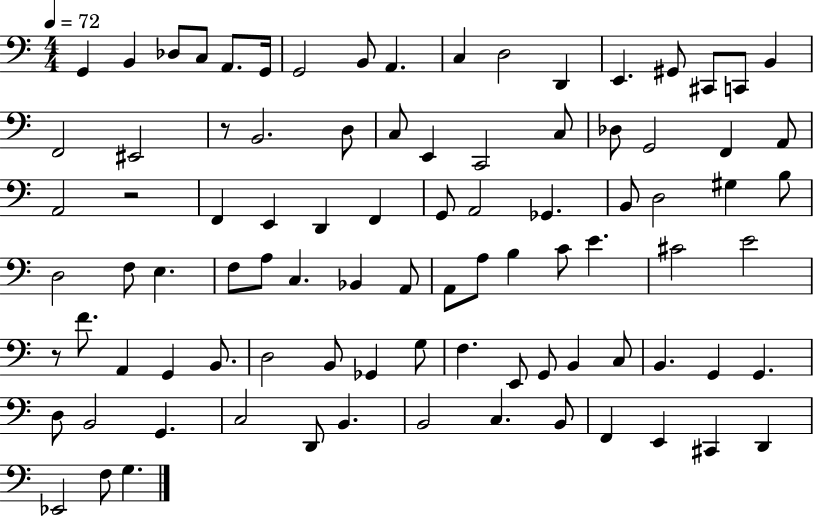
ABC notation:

X:1
T:
M:4/4
L:1/8
Q:1/4=72
K:C clef=bass
G,,2 B,,2 _D, C, A,,3/2 G,,/2 | G,,4 B,, A,,3 | C,2 D,4 D,,2 | E,,3 ^G,, ^C,, =C,, B,,2 |
F,,4 ^E,,4 | z B,,6 D, | C, E,,2 C,,4 C, | _D, G,,4 F,,2 A,, |
A,,4 z4 | F,,2 E,,2 D,,2 F,,2 | G,, A,,4 _G,,3 | B,, D,4 ^G,2 B, |
D,4 F, E,3 | F, A, C,3 _B,,2 A,, | A,, A, B,2 C E3 | ^C4 E4 |
z F3/2 A,,2 G,,2 B,,3/2 | D,4 B,, _G,,2 =G, | F,3 E,, G,, B,,2 C, | B,,3 G,,2 G,,3 |
D, B,,4 G,,3 | C,4 D,, B,,3 | B,,4 C,3 B,, | F,,2 E,,2 ^C,,2 D,,2 |
_E,,4 F, G,3 |]